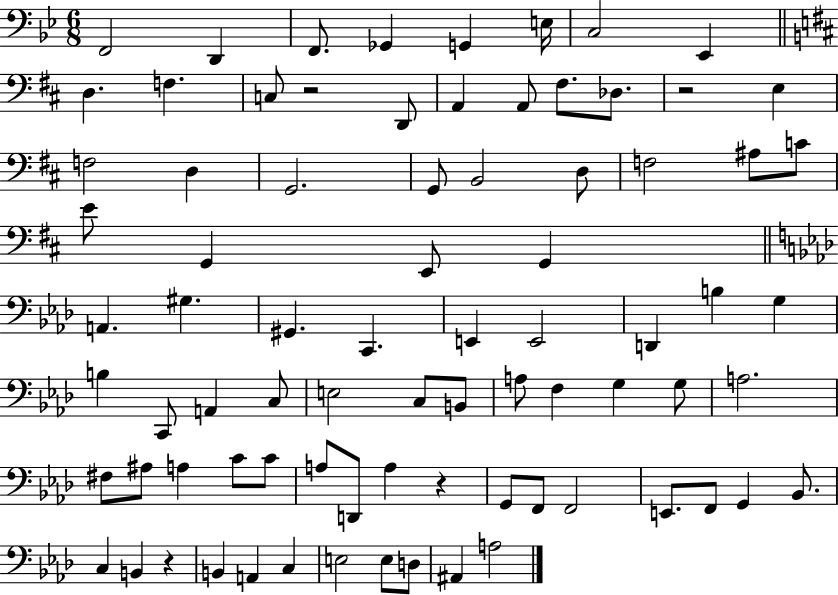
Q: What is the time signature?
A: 6/8